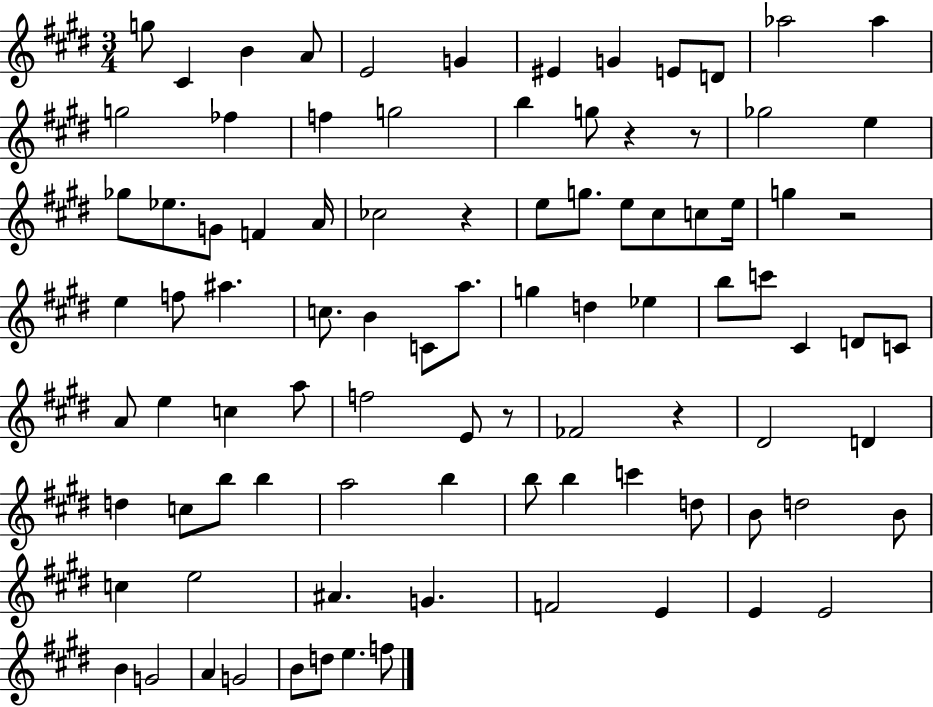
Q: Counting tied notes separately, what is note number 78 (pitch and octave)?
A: E4